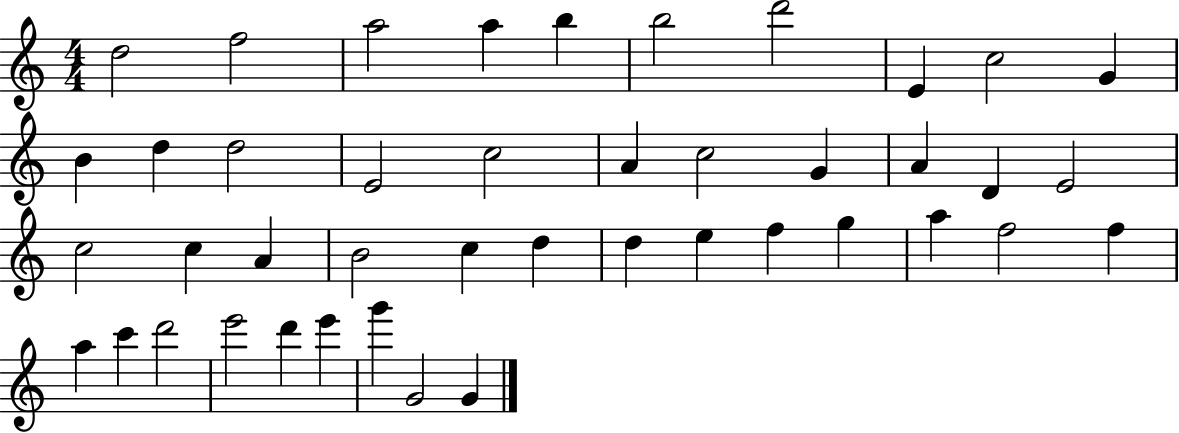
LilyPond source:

{
  \clef treble
  \numericTimeSignature
  \time 4/4
  \key c \major
  d''2 f''2 | a''2 a''4 b''4 | b''2 d'''2 | e'4 c''2 g'4 | \break b'4 d''4 d''2 | e'2 c''2 | a'4 c''2 g'4 | a'4 d'4 e'2 | \break c''2 c''4 a'4 | b'2 c''4 d''4 | d''4 e''4 f''4 g''4 | a''4 f''2 f''4 | \break a''4 c'''4 d'''2 | e'''2 d'''4 e'''4 | g'''4 g'2 g'4 | \bar "|."
}